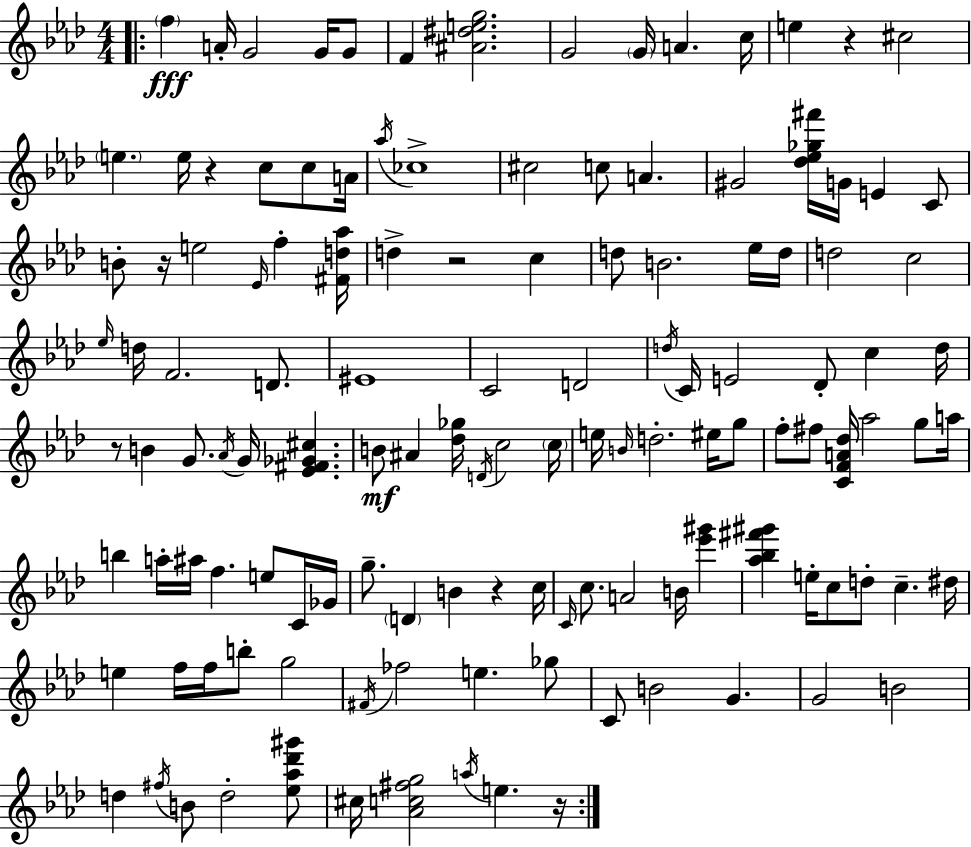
{
  \clef treble
  \numericTimeSignature
  \time 4/4
  \key aes \major
  \repeat volta 2 { \bar ".|:" \parenthesize f''4\fff a'16-. g'2 g'16 g'8 | f'4 <ais' dis'' e'' g''>2. | g'2 \parenthesize g'16 a'4. c''16 | e''4 r4 cis''2 | \break \parenthesize e''4. e''16 r4 c''8 c''8 a'16 | \acciaccatura { aes''16 } ces''1-> | cis''2 c''8 a'4. | gis'2 <des'' ees'' ges'' fis'''>16 g'16 e'4 c'8 | \break b'8-. r16 e''2 \grace { ees'16 } f''4-. <fis' d'' aes''>16 | d''4-> r2 c''4 | d''8 b'2. ees''16 d''16 | d''2 c''2 | \break \grace { ees''16 } d''16 f'2. d'8. | eis'1 | c'2 d'2 | \acciaccatura { d''16 } c'16 e'2 des'8-. c''4 d''16 | \break r8 b'4 g'8. \acciaccatura { aes'16 } g'16 <ees' fis' ges' cis''>4. | b'8\mf ais'4 <des'' ges''>16 \acciaccatura { d'16 } c''2 \parenthesize c''16 | e''16 \grace { b'16 } d''2.-. eis''16 g''8 | f''8-. fis''8 <c' f' a' des''>16 aes''2 g''8 a''16 | \break b''4 a''16-. ais''16 f''4. e''8 c'16 ges'16 | g''8.-- \parenthesize d'4 b'4 r4 c''16 | \grace { c'16 } c''8. a'2 b'16 <ees''' gis'''>4 | <aes'' bes'' fis''' gis'''>4 e''16-. c''8 d''8-. c''4.-- dis''16 | \break e''4 f''16 f''16 b''8-. g''2 | \acciaccatura { fis'16 } fes''2 e''4. ges''8 | c'8 b'2 g'4. | g'2 b'2 | \break d''4 \acciaccatura { fis''16 } b'8 d''2-. <ees'' aes'' des''' gis'''>8 | cis''16 <aes' c'' fis'' g''>2 \acciaccatura { a''16 } e''4. r16 | }
}